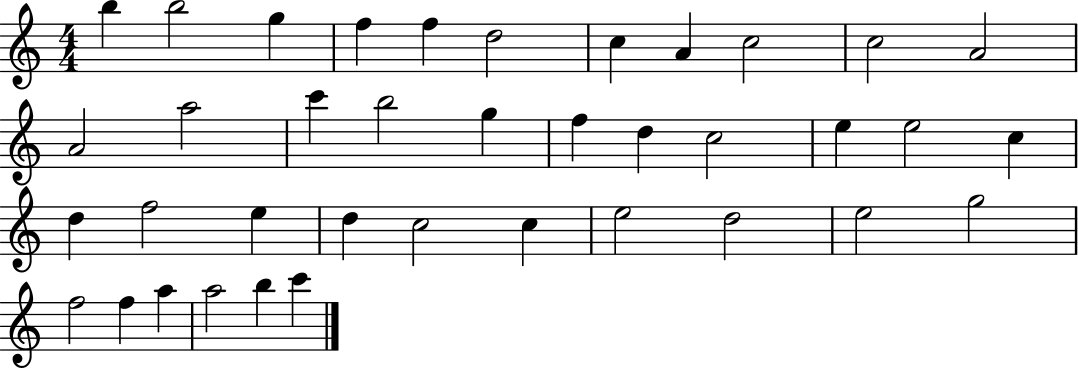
B5/q B5/h G5/q F5/q F5/q D5/h C5/q A4/q C5/h C5/h A4/h A4/h A5/h C6/q B5/h G5/q F5/q D5/q C5/h E5/q E5/h C5/q D5/q F5/h E5/q D5/q C5/h C5/q E5/h D5/h E5/h G5/h F5/h F5/q A5/q A5/h B5/q C6/q